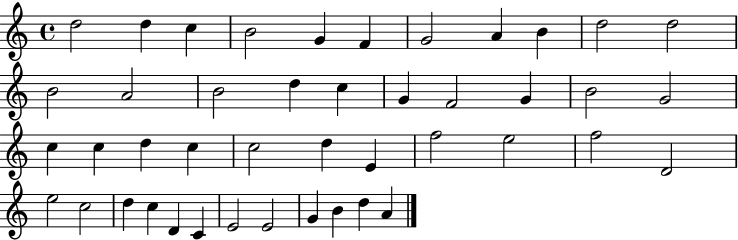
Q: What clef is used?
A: treble